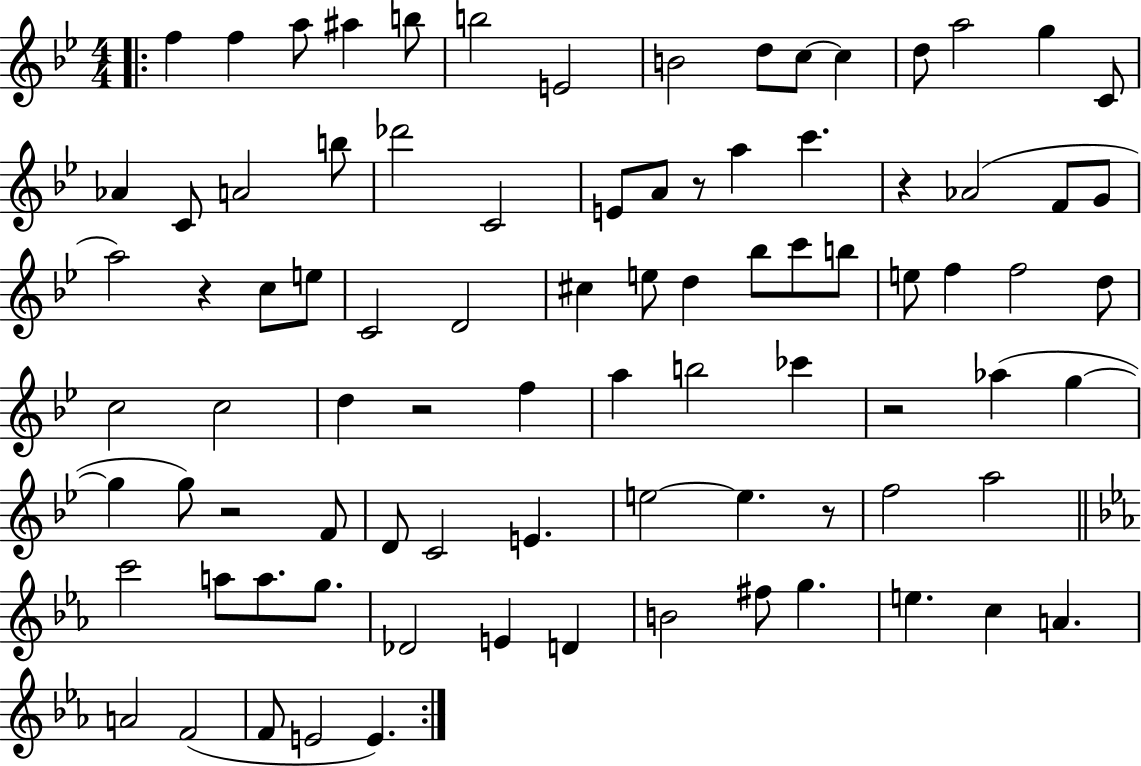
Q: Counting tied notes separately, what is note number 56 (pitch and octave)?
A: D4